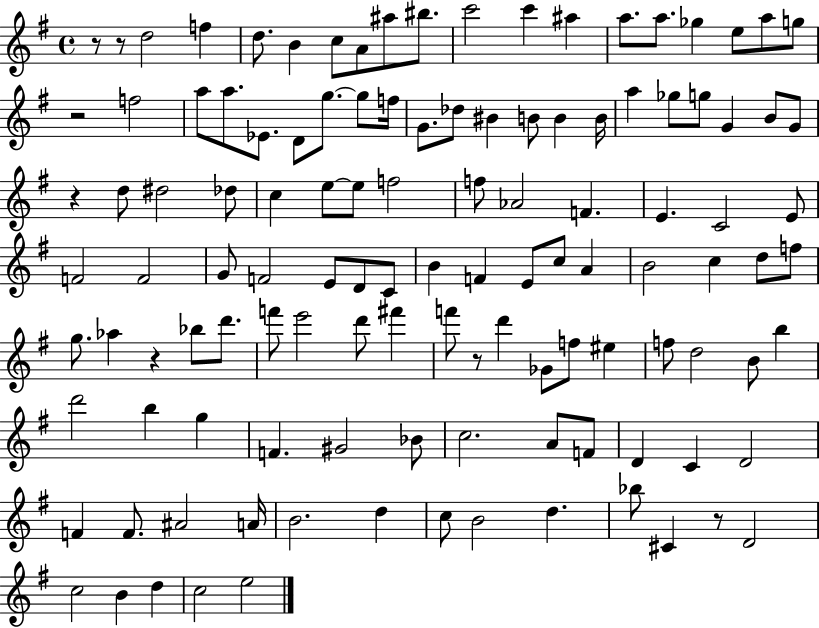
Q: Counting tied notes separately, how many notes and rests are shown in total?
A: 119